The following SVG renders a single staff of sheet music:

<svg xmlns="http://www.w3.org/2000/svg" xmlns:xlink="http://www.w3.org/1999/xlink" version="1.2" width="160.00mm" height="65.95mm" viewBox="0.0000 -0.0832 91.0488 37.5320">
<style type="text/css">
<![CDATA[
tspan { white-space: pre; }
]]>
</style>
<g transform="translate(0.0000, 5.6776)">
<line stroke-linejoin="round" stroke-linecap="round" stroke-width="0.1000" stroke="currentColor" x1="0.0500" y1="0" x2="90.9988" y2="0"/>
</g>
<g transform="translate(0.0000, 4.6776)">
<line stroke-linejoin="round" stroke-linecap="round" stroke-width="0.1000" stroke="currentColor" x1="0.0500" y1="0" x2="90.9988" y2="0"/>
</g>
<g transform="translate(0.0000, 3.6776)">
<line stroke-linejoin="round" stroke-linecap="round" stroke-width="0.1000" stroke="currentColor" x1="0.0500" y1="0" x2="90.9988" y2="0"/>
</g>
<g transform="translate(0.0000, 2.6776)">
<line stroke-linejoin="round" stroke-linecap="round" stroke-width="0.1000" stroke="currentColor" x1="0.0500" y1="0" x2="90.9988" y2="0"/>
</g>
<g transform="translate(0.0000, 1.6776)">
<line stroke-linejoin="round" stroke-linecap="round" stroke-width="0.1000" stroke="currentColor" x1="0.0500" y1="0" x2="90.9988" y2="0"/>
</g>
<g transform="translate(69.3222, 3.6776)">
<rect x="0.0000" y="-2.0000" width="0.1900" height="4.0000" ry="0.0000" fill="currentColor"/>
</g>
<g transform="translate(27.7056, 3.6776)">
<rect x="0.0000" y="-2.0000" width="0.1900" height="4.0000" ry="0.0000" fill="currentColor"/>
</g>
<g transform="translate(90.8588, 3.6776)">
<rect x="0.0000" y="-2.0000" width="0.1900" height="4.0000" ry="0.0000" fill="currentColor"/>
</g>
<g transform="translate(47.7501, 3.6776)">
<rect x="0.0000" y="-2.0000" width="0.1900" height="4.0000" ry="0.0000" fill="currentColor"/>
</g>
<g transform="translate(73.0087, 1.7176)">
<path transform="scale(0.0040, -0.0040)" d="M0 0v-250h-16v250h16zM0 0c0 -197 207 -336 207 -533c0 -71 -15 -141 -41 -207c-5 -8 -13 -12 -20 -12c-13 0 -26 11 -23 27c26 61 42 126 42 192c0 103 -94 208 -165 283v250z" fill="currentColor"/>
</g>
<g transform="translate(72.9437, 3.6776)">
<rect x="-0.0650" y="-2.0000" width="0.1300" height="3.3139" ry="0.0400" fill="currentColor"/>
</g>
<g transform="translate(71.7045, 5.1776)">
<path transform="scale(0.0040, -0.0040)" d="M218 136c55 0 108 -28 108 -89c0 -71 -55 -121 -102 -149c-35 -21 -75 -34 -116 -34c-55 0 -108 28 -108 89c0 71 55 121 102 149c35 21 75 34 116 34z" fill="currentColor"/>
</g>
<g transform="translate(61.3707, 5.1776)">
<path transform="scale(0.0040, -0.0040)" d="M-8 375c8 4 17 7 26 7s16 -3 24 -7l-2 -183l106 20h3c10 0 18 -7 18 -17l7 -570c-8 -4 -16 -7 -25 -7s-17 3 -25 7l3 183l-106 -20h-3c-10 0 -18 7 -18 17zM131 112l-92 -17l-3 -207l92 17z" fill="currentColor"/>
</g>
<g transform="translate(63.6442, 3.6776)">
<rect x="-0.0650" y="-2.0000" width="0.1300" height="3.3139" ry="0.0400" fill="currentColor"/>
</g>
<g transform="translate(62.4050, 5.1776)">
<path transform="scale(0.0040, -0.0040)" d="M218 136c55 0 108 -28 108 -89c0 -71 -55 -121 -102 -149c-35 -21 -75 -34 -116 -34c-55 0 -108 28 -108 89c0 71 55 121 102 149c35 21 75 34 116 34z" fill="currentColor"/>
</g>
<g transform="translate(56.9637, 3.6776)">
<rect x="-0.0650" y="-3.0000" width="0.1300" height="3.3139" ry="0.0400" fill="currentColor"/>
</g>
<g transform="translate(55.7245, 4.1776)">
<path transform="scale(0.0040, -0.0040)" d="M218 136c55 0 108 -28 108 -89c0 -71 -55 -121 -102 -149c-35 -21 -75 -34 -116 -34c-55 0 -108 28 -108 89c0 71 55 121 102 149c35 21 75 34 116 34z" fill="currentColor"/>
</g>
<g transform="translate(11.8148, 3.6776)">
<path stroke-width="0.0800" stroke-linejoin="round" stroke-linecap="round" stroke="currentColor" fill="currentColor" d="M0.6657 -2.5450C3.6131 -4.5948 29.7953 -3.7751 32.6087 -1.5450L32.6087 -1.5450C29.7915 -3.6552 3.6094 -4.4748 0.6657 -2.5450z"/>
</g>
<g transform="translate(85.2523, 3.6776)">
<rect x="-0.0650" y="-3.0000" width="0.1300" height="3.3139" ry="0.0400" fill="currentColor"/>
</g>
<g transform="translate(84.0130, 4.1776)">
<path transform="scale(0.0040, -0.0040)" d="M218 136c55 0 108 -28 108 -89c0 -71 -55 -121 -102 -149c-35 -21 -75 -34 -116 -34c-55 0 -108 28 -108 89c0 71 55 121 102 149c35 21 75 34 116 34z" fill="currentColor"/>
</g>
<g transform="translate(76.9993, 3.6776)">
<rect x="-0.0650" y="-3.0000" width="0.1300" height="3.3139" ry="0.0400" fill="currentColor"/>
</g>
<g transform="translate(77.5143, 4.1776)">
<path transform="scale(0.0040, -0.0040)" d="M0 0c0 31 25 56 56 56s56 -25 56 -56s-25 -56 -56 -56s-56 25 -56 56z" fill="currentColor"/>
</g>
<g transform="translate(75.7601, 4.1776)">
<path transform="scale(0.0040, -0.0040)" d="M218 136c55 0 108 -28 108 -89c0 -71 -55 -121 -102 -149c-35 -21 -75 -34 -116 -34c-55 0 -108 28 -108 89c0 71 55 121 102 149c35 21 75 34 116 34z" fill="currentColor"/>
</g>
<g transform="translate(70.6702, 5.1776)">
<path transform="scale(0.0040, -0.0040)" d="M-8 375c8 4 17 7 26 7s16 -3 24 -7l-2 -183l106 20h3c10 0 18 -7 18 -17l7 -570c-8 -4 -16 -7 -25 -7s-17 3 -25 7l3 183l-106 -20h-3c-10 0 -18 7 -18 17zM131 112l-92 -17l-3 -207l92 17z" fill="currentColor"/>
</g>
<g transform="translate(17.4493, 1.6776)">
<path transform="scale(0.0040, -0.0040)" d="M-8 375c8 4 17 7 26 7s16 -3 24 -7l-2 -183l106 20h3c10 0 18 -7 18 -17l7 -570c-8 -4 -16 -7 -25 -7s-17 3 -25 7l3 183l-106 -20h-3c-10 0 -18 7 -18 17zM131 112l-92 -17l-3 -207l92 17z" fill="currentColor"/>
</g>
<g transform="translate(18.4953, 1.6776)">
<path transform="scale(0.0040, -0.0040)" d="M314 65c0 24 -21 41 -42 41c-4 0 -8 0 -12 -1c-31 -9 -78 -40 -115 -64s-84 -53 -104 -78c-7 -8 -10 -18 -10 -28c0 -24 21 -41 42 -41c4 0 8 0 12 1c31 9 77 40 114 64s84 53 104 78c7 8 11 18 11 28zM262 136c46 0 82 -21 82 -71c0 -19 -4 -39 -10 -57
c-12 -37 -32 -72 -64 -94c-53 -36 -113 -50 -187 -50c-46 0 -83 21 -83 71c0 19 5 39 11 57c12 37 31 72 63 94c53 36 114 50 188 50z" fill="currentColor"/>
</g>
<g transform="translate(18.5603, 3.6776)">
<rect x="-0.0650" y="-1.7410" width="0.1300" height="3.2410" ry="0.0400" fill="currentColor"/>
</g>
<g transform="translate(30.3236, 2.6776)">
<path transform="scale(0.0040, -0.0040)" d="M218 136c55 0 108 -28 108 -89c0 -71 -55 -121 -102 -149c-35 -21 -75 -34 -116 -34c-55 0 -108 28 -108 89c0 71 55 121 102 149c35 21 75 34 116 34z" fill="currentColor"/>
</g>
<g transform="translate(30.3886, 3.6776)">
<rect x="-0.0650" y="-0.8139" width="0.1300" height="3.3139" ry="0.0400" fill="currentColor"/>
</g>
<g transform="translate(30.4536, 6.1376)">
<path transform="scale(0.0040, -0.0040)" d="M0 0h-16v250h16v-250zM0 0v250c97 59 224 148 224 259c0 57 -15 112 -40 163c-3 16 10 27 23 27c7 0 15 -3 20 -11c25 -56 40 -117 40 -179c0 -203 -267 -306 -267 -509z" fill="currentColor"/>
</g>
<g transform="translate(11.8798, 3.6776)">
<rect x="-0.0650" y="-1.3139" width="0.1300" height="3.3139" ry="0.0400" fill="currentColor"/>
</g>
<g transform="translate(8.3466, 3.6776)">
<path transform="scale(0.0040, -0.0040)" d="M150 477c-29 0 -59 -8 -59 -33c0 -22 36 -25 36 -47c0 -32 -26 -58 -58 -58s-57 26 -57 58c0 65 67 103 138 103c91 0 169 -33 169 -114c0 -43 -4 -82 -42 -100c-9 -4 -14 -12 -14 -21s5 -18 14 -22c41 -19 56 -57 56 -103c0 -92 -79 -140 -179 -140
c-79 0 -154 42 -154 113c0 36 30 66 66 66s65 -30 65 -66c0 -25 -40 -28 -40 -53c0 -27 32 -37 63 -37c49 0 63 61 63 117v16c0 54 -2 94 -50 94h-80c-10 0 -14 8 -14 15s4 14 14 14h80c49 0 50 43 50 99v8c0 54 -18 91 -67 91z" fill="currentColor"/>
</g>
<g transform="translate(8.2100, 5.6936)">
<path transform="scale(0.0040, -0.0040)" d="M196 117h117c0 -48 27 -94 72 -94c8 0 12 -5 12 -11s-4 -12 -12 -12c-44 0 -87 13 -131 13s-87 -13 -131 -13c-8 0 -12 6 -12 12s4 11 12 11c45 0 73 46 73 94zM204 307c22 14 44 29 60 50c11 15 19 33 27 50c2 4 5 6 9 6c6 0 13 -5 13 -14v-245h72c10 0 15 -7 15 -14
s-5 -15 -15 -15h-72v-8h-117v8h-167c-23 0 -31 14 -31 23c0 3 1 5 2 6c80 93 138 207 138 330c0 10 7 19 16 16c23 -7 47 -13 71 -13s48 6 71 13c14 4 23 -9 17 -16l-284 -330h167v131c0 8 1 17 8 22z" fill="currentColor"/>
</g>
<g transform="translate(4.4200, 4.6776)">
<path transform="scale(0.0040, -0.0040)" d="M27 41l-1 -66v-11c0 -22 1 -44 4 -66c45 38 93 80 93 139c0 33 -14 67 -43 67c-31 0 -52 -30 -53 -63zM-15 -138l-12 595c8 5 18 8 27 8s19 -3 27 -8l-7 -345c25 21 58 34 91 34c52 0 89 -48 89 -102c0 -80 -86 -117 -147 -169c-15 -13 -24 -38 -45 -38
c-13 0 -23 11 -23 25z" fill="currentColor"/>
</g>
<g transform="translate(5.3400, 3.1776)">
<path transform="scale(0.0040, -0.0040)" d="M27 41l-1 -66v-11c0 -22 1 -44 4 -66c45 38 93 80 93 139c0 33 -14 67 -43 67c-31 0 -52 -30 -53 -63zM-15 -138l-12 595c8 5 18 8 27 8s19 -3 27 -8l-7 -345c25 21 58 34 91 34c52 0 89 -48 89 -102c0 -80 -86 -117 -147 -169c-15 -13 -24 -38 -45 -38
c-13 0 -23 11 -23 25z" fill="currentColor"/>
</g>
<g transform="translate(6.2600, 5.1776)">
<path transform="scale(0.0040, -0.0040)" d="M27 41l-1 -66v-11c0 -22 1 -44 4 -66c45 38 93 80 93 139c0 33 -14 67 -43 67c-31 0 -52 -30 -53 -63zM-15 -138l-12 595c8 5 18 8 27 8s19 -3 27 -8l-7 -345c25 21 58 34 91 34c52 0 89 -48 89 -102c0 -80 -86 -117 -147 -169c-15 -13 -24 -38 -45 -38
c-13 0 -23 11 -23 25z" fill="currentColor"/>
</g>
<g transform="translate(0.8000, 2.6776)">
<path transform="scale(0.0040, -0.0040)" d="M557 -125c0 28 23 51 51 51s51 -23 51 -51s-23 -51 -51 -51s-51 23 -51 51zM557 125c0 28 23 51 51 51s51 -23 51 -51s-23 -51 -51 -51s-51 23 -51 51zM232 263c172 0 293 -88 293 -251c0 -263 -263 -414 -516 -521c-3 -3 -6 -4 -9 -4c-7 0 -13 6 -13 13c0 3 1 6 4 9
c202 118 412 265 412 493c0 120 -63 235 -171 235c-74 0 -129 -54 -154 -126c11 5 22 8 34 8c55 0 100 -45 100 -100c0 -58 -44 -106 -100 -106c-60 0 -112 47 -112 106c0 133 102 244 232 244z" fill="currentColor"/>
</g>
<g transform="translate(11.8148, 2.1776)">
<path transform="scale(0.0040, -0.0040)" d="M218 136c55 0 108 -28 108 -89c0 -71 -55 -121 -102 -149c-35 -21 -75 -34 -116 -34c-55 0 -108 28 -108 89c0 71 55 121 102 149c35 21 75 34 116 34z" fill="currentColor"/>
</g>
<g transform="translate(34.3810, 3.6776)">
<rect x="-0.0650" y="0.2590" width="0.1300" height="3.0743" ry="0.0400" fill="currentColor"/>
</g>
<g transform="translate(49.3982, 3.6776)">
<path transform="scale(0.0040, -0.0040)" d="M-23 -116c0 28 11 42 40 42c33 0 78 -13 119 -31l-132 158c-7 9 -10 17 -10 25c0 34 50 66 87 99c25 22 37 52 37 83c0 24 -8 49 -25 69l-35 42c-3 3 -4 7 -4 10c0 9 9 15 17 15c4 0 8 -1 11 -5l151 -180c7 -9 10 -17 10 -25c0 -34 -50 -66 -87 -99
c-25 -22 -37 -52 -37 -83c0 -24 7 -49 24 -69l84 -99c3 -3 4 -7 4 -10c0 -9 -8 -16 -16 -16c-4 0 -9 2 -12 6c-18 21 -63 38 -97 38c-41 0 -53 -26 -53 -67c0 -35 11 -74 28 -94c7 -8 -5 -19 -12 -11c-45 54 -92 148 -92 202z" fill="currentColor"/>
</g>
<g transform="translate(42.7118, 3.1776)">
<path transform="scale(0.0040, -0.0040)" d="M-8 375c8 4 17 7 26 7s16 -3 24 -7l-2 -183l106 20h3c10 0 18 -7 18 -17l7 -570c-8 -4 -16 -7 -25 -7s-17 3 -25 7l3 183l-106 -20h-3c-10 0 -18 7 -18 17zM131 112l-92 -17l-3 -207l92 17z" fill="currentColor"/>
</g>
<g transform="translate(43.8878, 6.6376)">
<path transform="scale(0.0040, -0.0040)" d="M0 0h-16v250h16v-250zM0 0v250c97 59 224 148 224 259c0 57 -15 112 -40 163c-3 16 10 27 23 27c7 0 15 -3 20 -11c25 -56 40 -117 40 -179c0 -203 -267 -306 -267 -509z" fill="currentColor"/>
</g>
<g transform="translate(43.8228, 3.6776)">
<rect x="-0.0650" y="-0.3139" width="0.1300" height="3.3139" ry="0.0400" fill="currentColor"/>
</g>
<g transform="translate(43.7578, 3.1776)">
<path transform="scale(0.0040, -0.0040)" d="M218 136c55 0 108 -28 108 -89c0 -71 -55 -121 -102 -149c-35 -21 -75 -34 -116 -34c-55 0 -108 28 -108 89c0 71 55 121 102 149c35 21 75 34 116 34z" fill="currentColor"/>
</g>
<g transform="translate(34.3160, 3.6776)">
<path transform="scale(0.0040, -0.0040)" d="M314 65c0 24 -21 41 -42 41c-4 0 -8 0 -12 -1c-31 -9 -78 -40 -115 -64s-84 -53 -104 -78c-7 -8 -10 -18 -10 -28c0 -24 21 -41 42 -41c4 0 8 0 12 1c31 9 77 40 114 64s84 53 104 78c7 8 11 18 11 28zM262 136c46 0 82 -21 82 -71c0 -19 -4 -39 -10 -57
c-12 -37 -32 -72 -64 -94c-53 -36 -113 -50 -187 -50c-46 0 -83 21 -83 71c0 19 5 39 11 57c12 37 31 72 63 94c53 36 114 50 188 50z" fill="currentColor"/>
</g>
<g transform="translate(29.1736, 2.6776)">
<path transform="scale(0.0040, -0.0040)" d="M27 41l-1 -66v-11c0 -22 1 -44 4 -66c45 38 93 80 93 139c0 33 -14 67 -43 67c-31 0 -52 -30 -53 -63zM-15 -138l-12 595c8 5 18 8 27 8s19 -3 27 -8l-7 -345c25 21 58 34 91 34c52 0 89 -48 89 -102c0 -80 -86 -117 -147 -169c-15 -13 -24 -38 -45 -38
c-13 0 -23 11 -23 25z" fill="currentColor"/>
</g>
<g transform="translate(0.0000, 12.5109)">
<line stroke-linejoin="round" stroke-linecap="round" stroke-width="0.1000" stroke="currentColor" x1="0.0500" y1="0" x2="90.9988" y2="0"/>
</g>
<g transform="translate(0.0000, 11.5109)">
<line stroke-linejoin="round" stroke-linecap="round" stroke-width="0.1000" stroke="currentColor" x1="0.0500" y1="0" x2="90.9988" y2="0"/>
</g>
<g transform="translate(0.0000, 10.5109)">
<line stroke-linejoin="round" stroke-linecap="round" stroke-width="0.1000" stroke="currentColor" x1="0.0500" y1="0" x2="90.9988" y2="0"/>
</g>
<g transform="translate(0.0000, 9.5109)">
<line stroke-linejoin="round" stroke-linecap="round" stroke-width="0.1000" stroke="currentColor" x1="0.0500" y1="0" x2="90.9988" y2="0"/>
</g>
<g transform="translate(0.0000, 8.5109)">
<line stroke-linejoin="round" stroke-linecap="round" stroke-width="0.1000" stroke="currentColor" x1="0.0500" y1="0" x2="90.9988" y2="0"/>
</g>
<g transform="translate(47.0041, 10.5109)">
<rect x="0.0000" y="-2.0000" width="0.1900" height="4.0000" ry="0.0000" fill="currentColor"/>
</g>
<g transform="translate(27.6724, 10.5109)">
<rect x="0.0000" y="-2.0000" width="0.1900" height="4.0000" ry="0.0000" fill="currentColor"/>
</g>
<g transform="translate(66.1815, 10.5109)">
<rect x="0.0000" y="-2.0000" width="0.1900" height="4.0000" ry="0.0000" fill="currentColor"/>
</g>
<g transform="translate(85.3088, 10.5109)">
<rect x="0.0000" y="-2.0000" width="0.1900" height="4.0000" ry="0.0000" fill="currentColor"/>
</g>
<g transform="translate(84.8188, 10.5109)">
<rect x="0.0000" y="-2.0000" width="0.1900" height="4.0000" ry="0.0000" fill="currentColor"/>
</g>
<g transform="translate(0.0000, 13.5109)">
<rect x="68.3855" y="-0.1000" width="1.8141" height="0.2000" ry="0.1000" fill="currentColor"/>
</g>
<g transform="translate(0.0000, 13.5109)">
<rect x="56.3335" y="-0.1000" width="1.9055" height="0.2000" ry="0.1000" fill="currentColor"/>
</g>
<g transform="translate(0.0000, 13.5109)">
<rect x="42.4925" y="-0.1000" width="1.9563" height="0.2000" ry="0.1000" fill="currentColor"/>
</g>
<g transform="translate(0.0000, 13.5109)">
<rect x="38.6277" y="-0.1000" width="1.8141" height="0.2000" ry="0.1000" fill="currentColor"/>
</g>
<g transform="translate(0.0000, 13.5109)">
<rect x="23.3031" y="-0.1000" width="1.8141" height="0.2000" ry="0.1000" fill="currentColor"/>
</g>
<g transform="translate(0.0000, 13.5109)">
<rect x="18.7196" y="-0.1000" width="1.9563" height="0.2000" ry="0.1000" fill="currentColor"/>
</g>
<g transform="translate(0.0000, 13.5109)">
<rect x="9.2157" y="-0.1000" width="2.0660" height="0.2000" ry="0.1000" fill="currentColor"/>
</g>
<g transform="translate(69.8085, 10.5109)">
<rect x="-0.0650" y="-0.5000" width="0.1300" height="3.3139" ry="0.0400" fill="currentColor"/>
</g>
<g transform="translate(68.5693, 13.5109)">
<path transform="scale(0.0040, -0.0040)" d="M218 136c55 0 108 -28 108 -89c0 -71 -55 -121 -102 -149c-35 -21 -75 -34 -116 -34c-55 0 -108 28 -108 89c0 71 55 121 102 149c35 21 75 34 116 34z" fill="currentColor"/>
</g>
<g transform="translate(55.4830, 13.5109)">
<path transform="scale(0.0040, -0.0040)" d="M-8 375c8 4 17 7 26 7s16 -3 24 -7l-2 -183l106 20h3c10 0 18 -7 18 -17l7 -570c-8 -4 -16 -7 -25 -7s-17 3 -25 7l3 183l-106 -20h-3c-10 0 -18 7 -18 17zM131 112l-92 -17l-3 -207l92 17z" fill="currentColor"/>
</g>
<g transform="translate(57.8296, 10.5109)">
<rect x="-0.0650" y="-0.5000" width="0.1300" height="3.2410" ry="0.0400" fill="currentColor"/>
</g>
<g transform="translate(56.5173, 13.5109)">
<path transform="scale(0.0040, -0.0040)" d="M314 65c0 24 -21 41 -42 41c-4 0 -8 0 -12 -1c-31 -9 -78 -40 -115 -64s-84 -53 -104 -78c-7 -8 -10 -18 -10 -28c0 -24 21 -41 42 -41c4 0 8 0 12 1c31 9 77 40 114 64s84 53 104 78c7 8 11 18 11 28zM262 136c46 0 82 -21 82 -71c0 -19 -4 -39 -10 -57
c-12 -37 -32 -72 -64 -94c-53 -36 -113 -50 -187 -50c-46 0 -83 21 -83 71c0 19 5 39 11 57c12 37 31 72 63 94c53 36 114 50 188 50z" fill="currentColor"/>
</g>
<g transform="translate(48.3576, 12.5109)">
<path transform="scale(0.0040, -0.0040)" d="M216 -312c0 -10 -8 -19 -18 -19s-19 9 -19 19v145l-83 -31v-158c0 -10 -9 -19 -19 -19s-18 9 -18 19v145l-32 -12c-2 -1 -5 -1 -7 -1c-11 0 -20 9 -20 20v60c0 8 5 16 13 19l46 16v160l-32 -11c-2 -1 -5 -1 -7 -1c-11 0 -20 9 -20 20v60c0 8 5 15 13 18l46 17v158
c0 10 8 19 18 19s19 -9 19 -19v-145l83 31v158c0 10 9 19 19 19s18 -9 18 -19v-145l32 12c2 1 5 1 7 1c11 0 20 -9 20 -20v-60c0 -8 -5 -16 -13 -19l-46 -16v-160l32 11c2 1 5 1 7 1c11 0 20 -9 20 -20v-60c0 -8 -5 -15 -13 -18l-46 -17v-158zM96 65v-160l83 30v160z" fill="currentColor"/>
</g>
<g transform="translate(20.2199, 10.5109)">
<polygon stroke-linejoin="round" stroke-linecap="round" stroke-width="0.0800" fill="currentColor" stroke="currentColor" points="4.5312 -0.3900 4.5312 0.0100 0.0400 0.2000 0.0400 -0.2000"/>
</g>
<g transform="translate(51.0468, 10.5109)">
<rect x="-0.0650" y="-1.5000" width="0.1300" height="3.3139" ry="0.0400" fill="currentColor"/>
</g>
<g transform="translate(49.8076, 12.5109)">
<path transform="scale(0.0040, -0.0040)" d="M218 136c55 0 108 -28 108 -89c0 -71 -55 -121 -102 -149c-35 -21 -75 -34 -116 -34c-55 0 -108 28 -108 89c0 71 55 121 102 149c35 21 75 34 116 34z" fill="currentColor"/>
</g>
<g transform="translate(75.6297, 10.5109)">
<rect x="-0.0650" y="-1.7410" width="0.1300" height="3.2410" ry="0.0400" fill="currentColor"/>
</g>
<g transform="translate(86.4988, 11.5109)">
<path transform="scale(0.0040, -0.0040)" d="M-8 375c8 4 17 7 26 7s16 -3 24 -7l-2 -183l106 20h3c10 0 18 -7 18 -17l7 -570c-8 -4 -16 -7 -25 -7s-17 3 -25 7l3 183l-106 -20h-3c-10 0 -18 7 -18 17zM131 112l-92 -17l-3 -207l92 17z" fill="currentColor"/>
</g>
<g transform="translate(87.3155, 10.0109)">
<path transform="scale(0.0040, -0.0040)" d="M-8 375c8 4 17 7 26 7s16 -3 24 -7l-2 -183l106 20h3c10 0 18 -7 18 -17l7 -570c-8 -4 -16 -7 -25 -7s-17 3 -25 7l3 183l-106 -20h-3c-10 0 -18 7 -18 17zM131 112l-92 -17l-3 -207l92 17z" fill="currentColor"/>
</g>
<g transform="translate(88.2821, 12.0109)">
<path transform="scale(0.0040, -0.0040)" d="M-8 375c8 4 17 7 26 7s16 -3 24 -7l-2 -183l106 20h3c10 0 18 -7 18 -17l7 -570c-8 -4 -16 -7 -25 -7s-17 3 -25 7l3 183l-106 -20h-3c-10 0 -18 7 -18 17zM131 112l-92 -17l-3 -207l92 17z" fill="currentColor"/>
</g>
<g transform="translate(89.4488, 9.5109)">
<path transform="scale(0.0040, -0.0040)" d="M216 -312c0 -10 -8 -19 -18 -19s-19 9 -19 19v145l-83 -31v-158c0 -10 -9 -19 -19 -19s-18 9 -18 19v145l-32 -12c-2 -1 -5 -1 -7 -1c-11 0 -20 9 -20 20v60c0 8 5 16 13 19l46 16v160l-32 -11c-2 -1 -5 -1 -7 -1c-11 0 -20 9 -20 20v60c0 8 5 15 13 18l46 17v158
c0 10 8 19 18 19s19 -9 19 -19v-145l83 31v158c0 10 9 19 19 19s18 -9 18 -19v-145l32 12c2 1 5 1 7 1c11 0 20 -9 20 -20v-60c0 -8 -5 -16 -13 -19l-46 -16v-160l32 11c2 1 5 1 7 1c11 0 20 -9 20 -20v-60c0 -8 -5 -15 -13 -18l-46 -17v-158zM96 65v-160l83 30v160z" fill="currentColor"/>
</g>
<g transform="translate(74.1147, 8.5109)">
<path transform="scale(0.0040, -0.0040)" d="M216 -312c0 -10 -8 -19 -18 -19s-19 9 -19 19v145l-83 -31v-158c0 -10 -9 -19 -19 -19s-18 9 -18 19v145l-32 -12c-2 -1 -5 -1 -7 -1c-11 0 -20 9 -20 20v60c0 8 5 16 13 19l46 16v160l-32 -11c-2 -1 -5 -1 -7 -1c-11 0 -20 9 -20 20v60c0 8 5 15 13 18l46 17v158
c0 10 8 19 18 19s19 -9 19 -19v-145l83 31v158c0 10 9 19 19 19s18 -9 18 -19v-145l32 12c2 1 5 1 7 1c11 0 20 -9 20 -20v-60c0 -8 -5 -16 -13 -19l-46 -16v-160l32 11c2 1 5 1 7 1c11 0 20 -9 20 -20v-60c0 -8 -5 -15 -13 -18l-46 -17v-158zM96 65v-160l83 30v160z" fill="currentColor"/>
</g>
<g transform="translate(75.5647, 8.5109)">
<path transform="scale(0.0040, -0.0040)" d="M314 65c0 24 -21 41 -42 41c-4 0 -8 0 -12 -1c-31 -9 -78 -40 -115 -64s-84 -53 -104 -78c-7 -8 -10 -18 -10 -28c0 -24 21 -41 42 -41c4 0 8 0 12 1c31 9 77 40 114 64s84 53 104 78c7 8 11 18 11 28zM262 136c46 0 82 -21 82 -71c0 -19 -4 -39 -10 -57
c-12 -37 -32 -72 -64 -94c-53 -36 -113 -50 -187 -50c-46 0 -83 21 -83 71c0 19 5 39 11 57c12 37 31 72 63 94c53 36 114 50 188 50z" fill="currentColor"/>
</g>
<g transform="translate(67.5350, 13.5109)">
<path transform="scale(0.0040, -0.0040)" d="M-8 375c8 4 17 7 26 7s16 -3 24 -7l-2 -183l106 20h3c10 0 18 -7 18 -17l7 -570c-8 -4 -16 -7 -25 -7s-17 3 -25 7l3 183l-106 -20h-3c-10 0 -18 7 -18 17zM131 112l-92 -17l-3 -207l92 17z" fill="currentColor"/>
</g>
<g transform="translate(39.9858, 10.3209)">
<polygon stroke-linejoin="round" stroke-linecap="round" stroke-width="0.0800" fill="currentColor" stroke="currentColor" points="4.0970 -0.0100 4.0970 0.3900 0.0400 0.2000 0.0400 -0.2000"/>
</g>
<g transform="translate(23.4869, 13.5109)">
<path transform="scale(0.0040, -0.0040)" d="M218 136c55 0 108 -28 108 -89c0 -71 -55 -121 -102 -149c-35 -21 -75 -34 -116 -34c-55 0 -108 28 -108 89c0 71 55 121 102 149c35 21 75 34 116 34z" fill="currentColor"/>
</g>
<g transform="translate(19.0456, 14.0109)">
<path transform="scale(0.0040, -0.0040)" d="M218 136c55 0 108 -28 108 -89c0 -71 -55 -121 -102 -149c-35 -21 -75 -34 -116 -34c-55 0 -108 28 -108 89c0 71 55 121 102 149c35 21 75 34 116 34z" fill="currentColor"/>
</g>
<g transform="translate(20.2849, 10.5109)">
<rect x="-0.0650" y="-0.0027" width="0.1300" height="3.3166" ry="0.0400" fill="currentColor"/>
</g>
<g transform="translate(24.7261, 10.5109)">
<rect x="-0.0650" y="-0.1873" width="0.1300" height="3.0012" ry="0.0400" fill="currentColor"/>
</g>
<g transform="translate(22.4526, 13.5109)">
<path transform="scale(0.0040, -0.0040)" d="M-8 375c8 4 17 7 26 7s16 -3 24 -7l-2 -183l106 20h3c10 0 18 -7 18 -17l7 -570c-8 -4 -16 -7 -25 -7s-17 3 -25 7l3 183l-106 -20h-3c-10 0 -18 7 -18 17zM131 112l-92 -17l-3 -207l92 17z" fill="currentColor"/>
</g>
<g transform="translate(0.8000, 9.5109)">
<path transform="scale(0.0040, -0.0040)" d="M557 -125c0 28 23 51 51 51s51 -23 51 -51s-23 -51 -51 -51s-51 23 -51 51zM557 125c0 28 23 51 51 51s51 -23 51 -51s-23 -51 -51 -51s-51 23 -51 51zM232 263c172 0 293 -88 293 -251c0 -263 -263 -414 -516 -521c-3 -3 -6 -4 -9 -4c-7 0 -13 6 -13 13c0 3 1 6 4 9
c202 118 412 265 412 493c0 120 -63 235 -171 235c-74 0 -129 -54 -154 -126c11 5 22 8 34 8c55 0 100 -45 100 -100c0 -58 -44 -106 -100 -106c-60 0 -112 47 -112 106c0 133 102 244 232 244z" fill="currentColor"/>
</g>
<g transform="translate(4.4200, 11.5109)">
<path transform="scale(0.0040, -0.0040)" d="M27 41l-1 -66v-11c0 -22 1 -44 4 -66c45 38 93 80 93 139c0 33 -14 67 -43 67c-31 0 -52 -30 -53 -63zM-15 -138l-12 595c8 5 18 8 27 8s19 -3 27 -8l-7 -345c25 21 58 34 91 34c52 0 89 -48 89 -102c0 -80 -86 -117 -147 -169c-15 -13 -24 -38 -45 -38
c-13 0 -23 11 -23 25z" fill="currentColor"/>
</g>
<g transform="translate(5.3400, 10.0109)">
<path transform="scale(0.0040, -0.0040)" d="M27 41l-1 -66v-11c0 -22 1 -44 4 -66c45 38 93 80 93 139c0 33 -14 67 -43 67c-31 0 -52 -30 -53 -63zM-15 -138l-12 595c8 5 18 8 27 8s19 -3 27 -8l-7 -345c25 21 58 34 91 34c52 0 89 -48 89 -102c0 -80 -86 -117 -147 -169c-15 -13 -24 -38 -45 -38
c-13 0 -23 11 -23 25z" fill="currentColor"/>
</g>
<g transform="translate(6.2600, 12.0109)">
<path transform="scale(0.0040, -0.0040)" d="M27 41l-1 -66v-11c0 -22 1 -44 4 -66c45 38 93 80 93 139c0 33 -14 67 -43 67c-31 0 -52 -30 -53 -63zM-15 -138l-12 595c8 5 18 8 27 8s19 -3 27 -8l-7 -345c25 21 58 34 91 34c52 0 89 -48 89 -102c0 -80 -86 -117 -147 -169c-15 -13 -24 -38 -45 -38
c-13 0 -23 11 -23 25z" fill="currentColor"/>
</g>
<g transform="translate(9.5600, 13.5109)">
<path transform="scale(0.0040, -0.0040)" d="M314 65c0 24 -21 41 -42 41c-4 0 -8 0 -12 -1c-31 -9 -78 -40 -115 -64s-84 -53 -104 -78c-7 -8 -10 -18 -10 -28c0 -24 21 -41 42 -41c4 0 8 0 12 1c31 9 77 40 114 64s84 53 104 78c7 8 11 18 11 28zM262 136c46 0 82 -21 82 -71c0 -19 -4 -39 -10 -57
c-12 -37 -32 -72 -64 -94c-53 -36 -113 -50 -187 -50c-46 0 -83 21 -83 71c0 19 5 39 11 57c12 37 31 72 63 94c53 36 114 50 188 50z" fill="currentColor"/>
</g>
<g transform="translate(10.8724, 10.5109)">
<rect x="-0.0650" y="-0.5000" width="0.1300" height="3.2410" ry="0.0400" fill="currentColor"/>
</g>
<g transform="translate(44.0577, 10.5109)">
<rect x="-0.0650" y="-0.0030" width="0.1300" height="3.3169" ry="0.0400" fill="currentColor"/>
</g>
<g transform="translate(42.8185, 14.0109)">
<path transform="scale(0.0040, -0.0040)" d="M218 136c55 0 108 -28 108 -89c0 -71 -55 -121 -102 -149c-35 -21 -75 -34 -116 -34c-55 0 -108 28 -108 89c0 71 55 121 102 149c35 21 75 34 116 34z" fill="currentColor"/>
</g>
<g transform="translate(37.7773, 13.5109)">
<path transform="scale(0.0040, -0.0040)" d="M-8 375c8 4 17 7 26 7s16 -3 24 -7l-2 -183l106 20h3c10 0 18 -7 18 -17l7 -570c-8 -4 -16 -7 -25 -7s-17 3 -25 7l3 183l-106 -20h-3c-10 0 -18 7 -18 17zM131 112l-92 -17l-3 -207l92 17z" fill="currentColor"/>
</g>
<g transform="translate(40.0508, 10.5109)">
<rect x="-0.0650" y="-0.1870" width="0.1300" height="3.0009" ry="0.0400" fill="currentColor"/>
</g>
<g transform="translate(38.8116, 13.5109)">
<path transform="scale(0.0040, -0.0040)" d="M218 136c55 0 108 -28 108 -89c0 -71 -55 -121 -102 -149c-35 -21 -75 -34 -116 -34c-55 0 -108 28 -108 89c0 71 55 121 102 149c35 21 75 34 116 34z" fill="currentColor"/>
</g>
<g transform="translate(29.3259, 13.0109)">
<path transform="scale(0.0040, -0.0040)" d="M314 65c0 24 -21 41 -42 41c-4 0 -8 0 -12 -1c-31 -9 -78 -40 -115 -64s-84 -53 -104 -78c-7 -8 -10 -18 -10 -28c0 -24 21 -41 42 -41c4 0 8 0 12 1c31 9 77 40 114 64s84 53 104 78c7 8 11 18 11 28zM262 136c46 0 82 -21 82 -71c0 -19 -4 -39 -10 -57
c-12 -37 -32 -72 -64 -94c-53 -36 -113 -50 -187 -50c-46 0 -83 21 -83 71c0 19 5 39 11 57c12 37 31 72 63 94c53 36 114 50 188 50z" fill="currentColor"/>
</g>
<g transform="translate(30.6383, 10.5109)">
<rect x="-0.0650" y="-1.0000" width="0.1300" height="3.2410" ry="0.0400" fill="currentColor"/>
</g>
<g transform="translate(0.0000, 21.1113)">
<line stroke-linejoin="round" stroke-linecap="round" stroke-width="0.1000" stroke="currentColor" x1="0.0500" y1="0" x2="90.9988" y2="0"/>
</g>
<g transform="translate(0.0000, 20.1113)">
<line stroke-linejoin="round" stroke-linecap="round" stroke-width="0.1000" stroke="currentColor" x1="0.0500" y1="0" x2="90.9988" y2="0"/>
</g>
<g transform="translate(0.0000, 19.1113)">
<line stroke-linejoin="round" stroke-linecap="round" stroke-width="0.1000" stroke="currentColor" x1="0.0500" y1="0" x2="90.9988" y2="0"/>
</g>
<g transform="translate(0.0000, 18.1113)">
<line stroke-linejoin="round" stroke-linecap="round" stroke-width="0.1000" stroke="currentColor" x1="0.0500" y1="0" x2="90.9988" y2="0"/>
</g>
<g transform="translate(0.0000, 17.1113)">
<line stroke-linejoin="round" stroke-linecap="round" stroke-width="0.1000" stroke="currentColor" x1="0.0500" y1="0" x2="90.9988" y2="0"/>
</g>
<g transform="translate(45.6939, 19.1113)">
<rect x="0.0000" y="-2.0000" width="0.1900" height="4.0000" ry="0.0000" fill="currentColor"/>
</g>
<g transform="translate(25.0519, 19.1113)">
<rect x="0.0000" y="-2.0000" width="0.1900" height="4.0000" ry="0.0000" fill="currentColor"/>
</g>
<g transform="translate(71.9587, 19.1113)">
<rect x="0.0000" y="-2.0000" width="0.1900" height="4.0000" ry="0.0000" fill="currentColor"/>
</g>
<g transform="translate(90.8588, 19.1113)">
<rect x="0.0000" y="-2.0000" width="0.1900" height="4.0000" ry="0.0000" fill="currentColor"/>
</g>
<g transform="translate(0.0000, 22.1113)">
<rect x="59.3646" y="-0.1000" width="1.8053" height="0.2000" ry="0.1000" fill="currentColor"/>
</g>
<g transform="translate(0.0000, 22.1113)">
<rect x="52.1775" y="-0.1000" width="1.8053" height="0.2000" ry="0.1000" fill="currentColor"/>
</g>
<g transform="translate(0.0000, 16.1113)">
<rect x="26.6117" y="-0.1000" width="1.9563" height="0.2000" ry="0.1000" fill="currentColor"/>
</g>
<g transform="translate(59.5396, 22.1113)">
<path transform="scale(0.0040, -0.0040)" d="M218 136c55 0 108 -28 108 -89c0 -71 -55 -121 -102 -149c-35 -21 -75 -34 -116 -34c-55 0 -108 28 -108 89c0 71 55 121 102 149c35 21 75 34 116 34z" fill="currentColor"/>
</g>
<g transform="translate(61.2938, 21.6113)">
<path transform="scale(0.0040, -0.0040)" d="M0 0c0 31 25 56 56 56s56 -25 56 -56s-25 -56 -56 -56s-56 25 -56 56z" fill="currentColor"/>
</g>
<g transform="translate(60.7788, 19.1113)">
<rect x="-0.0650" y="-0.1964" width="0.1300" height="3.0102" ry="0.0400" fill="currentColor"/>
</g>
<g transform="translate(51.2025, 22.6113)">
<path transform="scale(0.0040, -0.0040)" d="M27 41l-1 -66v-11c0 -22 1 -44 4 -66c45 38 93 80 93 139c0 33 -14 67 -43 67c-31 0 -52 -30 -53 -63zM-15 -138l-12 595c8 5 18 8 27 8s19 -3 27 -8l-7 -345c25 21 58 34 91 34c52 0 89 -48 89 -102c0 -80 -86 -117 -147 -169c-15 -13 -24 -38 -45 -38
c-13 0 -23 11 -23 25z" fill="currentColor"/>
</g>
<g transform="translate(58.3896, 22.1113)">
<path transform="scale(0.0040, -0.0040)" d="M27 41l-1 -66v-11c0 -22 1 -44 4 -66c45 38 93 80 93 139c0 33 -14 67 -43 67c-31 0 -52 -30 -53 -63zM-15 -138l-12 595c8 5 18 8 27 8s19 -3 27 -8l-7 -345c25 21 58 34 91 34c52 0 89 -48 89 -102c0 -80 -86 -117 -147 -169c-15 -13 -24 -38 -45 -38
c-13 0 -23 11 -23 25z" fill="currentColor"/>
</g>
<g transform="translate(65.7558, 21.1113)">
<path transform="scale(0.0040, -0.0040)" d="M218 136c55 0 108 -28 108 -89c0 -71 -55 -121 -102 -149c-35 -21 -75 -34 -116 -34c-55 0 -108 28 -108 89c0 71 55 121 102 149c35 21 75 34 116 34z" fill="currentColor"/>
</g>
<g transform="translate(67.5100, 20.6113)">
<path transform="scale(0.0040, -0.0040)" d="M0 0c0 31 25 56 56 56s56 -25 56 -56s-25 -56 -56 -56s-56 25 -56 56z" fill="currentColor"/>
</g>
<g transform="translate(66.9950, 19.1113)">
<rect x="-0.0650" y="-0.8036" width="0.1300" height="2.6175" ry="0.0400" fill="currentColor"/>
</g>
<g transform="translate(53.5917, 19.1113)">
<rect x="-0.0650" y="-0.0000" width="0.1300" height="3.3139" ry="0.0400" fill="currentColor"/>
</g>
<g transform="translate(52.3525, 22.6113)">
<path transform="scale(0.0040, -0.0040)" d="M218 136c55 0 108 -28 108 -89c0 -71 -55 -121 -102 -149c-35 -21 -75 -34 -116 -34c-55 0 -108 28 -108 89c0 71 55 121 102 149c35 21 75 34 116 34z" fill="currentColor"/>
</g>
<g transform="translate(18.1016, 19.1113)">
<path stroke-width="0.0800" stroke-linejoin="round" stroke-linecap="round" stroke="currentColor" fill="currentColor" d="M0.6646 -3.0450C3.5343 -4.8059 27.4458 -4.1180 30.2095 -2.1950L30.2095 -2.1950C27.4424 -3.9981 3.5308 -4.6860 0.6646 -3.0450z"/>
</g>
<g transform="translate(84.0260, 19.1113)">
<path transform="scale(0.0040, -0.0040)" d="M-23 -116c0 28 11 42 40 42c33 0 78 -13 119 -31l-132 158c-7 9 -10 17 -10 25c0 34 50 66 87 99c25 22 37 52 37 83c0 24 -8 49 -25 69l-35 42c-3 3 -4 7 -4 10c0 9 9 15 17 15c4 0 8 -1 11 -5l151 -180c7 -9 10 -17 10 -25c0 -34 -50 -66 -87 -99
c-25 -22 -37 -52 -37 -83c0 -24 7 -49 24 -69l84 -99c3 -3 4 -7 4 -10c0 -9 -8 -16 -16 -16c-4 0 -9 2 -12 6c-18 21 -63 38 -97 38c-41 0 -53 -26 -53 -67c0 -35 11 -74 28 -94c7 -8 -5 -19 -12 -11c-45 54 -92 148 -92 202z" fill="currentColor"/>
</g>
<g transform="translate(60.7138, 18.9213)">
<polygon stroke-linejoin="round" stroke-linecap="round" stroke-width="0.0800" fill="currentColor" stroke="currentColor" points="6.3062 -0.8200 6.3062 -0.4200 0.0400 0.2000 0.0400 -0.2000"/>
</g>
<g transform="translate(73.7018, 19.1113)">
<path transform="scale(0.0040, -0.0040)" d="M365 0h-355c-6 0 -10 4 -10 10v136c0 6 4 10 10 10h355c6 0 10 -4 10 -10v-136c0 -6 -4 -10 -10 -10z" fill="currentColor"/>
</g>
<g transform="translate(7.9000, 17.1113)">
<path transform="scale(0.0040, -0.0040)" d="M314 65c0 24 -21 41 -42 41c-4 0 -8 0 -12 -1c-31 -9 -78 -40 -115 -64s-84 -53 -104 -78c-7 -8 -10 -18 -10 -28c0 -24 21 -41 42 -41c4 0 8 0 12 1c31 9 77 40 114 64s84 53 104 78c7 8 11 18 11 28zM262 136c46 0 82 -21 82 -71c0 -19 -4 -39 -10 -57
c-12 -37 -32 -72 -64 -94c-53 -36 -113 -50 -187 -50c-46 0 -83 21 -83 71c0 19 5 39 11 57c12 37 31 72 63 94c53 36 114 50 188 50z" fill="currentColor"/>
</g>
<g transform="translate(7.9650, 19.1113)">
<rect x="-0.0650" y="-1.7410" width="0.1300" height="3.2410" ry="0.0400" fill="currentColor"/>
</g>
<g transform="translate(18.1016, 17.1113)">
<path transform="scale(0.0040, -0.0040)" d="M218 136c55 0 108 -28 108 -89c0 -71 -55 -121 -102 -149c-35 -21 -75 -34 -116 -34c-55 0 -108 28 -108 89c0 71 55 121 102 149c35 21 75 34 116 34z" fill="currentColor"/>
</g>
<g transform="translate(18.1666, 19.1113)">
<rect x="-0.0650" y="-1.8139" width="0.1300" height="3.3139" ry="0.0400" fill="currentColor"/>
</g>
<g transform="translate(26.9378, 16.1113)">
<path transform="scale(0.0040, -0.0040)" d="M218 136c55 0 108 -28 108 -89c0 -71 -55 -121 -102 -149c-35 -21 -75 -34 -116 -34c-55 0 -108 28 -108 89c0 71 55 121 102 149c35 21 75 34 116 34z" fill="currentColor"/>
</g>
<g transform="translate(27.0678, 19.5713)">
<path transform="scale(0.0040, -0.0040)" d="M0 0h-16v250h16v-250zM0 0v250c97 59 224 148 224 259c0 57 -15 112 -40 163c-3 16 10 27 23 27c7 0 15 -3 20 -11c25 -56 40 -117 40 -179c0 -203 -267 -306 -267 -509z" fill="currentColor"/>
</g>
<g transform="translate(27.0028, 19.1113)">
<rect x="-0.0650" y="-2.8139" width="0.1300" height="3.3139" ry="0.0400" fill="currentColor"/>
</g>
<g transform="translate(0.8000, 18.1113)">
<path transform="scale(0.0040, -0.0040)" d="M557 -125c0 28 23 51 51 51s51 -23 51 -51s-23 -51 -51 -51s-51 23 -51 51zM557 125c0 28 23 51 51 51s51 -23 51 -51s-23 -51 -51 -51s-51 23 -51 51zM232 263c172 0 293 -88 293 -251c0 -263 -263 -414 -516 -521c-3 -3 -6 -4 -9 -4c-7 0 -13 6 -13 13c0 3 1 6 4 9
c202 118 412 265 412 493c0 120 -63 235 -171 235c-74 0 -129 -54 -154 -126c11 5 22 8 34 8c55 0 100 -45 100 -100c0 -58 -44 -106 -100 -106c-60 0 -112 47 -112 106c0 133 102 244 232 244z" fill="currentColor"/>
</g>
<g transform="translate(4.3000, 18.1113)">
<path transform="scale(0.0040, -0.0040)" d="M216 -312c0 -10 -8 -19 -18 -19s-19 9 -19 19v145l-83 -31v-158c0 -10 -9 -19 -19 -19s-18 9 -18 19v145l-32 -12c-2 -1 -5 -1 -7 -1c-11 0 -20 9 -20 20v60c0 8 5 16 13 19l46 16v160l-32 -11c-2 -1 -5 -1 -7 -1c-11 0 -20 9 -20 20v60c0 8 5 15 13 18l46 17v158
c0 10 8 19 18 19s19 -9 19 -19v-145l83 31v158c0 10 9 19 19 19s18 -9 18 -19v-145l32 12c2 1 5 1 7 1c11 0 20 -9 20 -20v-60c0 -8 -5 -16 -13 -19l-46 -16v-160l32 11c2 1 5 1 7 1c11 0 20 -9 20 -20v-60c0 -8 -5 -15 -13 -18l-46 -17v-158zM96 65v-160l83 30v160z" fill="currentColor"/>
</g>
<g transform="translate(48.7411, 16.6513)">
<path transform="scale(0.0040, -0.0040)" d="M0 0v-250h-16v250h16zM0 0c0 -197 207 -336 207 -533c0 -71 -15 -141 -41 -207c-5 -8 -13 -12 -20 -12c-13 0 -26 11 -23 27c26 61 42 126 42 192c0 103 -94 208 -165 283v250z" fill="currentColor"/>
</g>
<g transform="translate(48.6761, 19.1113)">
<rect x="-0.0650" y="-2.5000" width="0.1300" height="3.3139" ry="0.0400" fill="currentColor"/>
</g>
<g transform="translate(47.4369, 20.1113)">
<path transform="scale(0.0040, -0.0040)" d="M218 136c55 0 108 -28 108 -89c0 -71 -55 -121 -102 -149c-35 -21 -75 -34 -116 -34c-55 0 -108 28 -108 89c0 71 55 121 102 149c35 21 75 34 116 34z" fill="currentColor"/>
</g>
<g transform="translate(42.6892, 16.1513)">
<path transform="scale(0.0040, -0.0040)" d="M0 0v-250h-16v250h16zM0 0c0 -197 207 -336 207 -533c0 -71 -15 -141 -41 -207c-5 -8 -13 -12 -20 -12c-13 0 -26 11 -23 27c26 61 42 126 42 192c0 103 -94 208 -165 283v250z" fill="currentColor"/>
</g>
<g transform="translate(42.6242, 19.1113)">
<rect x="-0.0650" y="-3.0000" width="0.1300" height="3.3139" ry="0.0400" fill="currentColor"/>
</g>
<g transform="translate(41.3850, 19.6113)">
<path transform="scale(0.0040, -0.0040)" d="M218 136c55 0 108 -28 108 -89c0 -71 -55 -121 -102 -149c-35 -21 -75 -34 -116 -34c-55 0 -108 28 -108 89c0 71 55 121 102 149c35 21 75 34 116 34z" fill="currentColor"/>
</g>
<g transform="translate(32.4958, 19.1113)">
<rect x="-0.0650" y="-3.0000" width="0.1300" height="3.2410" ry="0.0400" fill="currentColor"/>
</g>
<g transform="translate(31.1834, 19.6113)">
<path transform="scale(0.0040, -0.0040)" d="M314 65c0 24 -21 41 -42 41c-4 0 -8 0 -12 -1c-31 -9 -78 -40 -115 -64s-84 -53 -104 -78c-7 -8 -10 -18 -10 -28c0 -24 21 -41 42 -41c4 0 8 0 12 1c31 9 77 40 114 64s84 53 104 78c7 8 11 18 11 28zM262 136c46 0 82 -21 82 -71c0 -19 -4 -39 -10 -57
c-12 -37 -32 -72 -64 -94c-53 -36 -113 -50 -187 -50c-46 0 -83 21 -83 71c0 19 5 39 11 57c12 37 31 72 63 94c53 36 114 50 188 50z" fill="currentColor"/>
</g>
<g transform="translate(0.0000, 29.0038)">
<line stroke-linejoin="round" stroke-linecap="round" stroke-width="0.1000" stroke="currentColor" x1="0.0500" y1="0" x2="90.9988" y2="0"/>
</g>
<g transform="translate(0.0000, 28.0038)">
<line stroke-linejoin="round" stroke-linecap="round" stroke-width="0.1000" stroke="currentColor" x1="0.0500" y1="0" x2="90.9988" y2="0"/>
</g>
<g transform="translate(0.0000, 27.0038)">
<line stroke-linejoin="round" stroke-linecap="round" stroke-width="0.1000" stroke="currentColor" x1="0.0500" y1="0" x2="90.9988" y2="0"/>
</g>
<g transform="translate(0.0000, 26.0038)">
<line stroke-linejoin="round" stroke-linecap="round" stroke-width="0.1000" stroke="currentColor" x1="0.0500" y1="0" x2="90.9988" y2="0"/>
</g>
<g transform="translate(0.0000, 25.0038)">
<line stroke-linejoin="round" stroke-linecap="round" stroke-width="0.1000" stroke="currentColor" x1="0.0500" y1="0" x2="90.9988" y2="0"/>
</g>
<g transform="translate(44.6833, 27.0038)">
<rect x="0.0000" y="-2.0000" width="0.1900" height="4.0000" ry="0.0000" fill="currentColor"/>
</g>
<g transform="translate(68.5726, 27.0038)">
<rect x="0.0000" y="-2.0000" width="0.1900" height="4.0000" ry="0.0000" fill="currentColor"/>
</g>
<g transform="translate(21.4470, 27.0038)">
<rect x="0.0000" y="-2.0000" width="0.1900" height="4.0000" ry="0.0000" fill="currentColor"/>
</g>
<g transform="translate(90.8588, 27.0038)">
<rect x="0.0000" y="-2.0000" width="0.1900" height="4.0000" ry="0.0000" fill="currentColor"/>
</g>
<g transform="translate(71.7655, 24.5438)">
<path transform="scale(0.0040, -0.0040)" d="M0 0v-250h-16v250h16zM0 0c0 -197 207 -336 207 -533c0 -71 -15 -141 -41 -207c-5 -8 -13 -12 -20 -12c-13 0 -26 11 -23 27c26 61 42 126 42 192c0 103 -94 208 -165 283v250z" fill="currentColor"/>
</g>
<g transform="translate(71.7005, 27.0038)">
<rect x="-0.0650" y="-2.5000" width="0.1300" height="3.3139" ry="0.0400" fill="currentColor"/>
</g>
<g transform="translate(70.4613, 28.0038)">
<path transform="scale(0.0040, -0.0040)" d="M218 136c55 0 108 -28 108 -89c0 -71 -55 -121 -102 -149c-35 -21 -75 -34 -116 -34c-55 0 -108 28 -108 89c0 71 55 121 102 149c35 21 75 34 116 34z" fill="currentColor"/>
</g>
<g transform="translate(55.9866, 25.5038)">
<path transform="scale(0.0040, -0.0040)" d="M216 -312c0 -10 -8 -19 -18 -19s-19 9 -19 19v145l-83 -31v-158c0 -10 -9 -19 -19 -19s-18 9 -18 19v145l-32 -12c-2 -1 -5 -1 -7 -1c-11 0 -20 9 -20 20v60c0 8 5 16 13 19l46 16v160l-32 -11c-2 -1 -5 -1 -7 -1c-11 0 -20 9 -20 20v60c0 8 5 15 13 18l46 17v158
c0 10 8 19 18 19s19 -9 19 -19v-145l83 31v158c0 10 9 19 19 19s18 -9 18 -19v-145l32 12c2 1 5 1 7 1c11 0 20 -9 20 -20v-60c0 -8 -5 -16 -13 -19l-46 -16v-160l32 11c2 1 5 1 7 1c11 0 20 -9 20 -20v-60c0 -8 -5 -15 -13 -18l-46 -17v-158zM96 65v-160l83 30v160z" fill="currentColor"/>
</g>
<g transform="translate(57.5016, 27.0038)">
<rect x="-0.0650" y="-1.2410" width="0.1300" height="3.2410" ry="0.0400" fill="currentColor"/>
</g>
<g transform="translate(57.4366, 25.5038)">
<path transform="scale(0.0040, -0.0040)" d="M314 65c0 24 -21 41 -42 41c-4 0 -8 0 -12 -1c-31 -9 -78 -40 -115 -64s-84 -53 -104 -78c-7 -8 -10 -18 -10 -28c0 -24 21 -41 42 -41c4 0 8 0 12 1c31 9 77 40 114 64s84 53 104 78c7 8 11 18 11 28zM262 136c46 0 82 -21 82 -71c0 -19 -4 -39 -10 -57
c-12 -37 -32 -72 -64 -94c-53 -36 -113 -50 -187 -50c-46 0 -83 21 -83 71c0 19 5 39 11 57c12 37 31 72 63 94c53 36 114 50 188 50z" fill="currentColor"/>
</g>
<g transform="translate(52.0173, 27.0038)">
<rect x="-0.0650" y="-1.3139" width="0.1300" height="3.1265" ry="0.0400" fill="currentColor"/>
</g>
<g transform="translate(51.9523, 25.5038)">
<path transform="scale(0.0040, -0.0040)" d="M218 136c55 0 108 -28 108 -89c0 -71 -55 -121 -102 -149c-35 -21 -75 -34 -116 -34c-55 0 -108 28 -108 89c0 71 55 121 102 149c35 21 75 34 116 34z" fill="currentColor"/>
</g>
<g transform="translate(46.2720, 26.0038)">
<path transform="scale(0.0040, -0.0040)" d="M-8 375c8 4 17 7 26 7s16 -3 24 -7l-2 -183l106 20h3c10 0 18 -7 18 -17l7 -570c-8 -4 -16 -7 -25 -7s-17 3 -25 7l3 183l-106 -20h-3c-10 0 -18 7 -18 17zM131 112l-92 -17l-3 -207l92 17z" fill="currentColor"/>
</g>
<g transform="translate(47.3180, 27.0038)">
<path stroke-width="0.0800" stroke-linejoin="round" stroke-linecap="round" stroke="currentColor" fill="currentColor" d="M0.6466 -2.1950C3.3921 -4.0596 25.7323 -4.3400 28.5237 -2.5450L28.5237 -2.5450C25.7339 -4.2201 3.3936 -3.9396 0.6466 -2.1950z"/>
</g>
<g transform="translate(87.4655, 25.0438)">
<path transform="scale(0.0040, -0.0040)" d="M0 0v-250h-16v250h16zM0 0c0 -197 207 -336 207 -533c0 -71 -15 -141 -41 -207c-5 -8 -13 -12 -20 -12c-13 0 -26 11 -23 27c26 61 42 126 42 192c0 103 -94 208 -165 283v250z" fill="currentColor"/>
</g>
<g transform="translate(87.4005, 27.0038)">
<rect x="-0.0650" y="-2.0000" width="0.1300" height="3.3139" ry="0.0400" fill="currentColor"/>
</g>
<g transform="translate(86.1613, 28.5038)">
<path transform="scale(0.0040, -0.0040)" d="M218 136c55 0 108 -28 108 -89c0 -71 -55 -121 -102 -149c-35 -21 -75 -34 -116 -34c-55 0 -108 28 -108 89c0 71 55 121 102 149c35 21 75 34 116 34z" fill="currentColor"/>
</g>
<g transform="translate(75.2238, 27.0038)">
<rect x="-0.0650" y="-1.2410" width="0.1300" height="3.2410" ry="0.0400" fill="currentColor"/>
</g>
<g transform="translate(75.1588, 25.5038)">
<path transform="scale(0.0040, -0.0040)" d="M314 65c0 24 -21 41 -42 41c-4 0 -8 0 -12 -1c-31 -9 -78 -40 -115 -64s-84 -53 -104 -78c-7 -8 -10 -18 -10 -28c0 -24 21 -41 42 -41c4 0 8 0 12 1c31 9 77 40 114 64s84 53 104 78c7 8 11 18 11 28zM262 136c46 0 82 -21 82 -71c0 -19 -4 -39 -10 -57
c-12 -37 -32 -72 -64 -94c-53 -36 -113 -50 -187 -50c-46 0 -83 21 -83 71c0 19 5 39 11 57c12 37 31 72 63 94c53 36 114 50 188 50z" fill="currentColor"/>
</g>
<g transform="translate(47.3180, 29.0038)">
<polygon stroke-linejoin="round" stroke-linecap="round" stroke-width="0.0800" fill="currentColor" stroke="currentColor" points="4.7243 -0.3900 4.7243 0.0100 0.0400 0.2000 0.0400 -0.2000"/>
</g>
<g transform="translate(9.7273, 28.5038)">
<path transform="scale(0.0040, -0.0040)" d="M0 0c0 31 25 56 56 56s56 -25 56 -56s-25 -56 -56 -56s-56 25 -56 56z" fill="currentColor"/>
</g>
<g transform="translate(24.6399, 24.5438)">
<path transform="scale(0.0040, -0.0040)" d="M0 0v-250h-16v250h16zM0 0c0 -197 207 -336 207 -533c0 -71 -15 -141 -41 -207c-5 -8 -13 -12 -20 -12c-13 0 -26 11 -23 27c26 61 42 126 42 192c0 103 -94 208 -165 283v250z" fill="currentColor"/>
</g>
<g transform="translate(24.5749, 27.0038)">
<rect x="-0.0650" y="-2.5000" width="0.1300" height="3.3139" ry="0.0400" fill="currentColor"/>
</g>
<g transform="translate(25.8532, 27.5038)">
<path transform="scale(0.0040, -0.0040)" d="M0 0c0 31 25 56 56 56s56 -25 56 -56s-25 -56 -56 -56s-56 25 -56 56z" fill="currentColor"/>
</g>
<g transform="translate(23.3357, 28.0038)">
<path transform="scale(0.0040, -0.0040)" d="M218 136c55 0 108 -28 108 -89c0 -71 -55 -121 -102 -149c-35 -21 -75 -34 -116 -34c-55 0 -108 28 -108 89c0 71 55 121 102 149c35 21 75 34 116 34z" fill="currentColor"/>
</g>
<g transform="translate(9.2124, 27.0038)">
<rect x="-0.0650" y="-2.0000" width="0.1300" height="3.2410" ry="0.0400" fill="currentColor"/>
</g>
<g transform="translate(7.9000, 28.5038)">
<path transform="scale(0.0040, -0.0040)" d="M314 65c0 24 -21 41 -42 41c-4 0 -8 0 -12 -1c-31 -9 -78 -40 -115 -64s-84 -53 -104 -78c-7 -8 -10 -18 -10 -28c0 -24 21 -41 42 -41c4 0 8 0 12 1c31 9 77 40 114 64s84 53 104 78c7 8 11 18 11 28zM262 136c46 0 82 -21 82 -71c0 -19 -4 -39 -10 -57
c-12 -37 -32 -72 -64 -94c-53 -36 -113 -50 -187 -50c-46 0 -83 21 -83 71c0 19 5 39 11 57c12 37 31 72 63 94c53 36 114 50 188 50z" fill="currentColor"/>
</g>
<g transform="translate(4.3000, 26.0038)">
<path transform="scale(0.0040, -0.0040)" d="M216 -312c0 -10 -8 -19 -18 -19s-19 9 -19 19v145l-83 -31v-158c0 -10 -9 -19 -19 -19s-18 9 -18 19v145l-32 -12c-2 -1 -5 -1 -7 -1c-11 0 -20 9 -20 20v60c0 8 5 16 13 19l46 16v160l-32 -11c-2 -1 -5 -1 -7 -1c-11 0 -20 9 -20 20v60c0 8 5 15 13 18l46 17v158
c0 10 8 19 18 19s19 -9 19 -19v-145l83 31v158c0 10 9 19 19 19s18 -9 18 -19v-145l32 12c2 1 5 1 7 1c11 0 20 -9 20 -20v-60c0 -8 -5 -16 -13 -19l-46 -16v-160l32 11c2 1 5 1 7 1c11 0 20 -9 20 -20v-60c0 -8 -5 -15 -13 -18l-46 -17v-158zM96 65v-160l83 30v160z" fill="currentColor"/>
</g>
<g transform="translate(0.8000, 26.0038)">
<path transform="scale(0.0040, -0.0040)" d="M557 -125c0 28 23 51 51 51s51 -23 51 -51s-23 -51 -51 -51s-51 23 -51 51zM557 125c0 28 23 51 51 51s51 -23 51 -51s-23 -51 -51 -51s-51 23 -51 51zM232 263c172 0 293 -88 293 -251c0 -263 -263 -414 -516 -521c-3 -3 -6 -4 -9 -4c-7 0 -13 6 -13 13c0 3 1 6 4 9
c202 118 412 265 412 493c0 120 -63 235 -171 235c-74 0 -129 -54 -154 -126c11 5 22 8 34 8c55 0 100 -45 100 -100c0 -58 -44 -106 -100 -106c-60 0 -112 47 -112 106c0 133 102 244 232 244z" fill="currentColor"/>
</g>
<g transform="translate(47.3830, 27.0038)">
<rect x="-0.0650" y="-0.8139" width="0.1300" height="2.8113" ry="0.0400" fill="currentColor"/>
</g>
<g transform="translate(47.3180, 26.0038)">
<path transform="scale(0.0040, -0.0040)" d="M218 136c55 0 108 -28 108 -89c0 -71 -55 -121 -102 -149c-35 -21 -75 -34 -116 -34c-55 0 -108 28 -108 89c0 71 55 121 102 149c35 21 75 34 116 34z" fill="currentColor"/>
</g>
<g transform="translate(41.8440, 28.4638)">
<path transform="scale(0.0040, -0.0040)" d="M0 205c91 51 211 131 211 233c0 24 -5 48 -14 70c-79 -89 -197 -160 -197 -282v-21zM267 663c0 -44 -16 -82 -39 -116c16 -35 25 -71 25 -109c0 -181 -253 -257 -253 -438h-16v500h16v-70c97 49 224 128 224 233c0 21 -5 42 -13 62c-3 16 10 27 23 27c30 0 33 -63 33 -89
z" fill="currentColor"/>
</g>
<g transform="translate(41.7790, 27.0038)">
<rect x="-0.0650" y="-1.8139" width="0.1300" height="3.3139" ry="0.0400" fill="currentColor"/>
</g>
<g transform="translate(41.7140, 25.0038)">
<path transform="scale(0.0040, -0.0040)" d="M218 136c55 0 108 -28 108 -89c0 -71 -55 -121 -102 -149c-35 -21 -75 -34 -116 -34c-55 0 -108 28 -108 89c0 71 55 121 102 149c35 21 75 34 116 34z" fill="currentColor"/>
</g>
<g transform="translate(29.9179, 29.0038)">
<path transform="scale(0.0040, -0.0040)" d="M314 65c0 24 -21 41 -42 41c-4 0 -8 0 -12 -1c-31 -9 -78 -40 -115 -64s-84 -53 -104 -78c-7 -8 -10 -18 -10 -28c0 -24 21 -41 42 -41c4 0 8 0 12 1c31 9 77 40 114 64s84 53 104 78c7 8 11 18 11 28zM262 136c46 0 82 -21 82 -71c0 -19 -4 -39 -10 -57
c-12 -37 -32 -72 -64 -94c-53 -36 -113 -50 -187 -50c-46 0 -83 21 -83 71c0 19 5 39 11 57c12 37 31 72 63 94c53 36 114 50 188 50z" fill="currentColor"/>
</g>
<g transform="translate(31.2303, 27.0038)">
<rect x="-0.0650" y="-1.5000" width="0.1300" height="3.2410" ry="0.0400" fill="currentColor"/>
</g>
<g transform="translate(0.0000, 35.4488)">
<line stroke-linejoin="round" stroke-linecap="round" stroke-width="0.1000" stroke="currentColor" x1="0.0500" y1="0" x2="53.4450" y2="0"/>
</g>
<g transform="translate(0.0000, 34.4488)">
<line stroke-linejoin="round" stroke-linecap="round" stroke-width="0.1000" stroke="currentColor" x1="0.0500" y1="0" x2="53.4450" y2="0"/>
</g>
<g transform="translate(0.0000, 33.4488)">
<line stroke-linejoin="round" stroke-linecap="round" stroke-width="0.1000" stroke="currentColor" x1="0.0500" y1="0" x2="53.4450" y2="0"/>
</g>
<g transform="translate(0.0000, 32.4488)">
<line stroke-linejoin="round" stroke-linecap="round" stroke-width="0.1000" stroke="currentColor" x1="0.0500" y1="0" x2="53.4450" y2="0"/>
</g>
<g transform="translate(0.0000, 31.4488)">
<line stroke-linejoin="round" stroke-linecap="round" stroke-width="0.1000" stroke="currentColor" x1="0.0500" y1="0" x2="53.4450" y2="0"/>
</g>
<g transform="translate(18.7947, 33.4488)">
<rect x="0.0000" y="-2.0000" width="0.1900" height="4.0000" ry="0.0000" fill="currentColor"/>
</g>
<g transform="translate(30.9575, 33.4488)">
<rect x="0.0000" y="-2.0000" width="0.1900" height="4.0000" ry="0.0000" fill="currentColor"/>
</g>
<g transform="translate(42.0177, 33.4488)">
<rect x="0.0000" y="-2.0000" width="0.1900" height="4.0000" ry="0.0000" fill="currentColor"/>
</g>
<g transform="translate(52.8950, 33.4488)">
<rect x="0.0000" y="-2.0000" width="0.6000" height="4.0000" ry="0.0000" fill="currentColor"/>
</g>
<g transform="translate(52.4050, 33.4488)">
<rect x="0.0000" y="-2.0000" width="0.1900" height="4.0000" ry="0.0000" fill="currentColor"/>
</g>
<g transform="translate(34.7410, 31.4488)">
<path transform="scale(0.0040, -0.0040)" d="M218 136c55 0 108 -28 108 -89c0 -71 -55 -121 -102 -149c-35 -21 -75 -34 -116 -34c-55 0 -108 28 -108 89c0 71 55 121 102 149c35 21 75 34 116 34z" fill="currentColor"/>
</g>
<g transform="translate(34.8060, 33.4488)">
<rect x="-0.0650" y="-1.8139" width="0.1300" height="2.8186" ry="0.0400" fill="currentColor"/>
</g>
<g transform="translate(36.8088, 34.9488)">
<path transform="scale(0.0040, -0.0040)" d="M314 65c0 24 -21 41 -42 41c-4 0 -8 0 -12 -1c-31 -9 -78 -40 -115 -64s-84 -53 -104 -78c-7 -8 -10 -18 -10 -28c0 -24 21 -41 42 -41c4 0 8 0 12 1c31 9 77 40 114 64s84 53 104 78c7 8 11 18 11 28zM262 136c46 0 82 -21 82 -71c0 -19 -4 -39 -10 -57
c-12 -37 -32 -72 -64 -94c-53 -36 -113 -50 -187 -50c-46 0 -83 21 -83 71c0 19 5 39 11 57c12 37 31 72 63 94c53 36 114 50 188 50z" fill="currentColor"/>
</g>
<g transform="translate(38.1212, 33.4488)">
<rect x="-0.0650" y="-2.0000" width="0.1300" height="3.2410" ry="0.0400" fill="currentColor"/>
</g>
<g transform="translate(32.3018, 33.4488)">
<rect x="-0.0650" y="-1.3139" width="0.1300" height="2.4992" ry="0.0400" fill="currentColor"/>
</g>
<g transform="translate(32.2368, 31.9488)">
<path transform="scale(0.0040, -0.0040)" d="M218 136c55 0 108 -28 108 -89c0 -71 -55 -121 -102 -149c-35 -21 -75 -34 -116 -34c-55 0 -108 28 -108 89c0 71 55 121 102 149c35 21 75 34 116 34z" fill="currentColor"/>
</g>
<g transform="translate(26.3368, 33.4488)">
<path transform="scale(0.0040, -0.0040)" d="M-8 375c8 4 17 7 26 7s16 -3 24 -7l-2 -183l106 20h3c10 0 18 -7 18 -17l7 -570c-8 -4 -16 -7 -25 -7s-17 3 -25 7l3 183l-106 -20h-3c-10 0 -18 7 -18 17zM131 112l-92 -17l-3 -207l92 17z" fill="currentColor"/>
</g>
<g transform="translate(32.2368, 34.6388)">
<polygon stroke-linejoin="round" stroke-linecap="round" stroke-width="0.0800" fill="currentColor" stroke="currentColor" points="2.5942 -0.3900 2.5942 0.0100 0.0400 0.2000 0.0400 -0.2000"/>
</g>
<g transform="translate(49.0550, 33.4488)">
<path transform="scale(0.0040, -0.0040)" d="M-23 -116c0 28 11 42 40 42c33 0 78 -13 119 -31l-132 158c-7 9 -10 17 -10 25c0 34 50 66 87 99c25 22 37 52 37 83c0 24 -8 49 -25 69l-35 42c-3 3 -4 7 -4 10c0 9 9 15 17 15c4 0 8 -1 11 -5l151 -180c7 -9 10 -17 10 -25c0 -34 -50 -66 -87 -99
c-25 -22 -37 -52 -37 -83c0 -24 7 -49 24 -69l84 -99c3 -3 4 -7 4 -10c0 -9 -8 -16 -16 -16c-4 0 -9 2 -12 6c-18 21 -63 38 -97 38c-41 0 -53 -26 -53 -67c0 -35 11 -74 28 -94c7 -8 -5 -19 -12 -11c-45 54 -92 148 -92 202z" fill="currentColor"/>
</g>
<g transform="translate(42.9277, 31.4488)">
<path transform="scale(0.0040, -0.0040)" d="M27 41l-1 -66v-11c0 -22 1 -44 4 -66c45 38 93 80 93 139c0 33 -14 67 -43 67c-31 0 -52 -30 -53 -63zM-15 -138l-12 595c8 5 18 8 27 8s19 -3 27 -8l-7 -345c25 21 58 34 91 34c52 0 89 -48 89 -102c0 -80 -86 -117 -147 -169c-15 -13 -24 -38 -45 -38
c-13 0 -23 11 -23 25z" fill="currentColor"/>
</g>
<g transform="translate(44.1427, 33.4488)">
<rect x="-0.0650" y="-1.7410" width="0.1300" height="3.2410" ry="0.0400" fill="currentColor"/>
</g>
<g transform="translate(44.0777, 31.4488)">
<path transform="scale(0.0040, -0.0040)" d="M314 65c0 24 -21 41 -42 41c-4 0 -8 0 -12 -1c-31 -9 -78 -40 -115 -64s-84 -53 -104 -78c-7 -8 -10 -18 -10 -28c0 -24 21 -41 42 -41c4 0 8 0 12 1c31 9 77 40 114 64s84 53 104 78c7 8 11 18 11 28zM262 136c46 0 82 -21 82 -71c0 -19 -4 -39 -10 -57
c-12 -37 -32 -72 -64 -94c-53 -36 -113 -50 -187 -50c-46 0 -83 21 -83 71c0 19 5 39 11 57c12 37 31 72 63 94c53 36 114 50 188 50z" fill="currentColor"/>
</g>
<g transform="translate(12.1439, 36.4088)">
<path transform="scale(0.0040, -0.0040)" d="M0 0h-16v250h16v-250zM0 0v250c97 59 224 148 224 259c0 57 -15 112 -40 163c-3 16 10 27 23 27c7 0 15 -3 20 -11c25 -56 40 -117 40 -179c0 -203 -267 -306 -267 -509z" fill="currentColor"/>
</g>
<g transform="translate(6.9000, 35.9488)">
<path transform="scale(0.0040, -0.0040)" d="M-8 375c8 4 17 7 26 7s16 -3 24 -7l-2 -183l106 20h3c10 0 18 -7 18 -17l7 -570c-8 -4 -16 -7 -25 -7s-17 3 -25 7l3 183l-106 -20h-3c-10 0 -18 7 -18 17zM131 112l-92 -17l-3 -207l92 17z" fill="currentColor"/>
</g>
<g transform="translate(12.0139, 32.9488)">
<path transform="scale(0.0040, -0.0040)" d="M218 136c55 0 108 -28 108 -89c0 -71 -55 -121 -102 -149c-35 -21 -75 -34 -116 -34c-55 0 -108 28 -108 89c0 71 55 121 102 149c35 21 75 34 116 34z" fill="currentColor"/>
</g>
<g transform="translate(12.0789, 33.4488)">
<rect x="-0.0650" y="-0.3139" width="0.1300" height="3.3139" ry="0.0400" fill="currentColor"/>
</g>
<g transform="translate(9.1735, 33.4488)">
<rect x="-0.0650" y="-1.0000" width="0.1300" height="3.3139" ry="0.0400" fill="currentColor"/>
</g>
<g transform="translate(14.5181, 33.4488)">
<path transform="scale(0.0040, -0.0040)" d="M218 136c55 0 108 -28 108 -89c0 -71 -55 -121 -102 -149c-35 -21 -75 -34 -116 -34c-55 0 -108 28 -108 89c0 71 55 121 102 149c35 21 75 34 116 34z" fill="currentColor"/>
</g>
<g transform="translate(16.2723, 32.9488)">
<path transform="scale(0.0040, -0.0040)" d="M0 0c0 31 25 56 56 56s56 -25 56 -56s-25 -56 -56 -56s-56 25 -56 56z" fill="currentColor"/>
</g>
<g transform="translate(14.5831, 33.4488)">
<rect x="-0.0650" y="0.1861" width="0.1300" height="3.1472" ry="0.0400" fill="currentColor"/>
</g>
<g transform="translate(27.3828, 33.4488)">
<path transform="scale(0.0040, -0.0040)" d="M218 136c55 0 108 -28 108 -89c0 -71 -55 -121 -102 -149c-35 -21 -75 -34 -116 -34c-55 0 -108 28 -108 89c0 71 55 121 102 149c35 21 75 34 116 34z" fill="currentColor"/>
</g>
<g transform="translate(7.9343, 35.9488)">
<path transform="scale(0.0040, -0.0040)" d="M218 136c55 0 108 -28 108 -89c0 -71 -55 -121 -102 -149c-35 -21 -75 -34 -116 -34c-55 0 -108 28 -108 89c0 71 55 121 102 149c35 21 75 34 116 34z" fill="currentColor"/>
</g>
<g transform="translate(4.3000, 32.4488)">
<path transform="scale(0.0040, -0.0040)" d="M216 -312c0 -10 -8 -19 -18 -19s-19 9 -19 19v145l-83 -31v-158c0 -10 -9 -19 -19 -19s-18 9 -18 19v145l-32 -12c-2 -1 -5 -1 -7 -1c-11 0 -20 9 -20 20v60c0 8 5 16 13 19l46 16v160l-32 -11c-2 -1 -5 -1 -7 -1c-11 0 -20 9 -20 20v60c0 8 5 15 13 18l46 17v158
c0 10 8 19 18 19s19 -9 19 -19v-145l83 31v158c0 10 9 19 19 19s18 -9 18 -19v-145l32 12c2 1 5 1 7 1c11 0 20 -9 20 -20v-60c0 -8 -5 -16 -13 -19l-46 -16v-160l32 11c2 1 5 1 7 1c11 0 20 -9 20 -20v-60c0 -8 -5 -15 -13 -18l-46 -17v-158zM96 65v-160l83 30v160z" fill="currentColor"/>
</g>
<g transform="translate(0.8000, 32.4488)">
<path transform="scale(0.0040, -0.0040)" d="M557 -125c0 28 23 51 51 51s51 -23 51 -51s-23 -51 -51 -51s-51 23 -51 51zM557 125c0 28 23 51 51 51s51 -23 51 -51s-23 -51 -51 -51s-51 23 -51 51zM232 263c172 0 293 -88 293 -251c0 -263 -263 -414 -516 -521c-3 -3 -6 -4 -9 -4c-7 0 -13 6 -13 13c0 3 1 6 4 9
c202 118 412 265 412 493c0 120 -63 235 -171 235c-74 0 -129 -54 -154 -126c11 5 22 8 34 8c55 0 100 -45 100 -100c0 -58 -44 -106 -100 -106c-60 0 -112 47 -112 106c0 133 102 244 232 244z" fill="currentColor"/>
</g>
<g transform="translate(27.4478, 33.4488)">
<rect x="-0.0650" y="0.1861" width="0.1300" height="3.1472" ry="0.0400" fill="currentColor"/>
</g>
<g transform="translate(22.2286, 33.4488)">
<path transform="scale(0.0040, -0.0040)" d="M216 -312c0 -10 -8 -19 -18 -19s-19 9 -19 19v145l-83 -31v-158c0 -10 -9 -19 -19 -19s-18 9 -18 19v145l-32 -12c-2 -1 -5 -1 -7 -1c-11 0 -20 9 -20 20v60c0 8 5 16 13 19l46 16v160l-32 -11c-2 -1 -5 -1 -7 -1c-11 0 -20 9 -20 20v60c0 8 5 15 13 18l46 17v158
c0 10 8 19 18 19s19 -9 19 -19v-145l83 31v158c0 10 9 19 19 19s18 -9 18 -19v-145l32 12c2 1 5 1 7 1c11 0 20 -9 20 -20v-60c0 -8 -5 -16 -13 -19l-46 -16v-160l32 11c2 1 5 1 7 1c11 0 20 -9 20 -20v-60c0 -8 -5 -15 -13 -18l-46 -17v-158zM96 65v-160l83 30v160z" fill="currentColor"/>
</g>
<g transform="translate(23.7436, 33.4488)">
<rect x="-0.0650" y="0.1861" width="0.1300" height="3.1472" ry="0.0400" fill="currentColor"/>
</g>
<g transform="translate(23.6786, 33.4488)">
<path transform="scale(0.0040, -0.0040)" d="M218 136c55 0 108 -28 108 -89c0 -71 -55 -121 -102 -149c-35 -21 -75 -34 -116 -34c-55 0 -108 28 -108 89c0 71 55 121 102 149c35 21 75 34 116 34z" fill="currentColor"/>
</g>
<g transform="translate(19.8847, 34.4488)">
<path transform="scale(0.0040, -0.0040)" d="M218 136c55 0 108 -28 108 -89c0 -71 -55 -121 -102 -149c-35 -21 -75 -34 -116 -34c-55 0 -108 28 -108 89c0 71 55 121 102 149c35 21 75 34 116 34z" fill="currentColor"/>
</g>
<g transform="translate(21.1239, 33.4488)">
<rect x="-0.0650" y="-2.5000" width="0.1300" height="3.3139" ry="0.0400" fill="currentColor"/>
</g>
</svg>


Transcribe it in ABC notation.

X:1
T:
M:3/4
L:1/8
K:Eb clef=bass
(G,2 =A,4 | _F, D,4 =E,) | z2 C,2 =A,,2 | =A,, C,3 C,2 |
E,,4 D,, =E,, | F,,4 =E,, D,, | ^G,,2 =E,,4 | =E,,2 ^A,4 ||
K:Em clef=bass
A,4 (A,2 | C C,4 C, | B,,) _D,,2 _E,,3/2 G,,3/2 | z4 z2 |
A,,6 | B,,3/2 G,,4 A,/2 | (=F, G, ^G,4 | B,, G,4) A,, |
=F,,2 E, D,3 | B,,2 ^D,2 =D,2 | G, A, A,,4 | _A,4 z2 |]